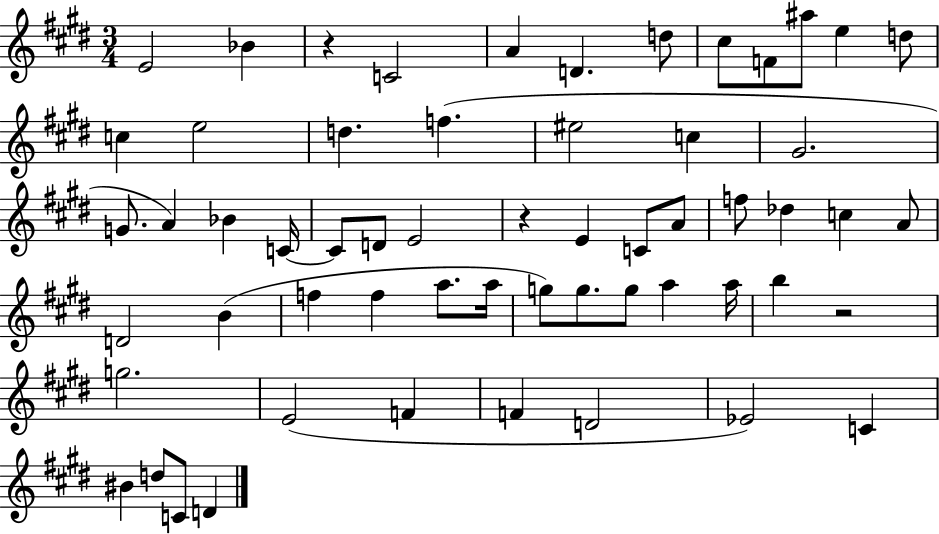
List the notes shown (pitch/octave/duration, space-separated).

E4/h Bb4/q R/q C4/h A4/q D4/q. D5/e C#5/e F4/e A#5/e E5/q D5/e C5/q E5/h D5/q. F5/q. E#5/h C5/q G#4/h. G4/e. A4/q Bb4/q C4/s C4/e D4/e E4/h R/q E4/q C4/e A4/e F5/e Db5/q C5/q A4/e D4/h B4/q F5/q F5/q A5/e. A5/s G5/e G5/e. G5/e A5/q A5/s B5/q R/h G5/h. E4/h F4/q F4/q D4/h Eb4/h C4/q B#4/q D5/e C4/e D4/q